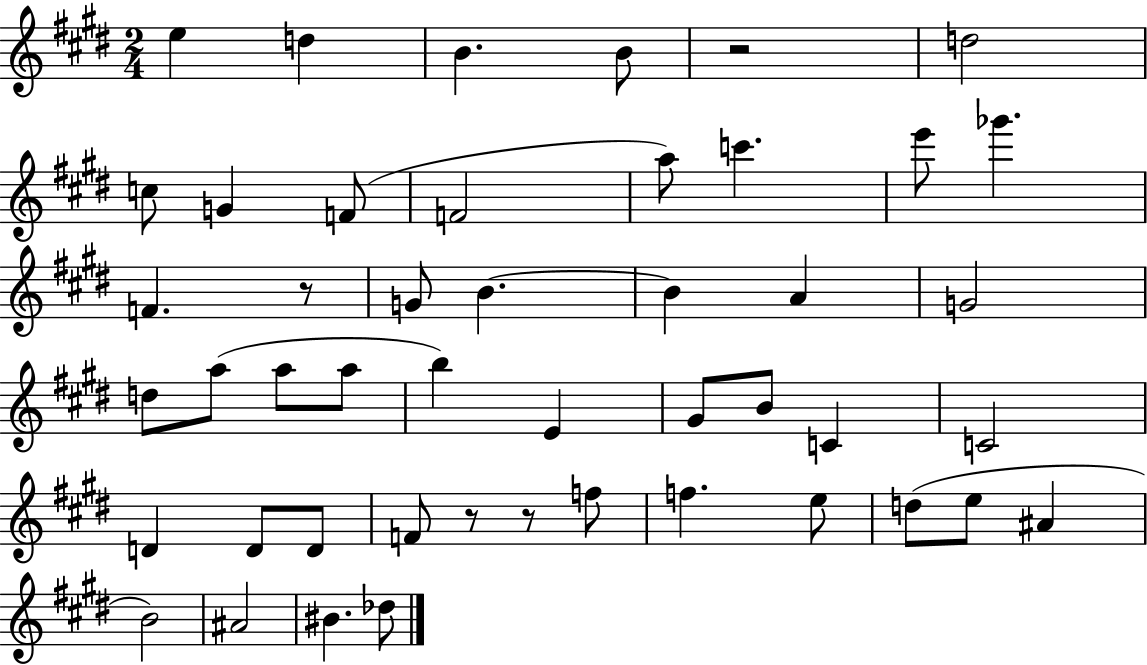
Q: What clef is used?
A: treble